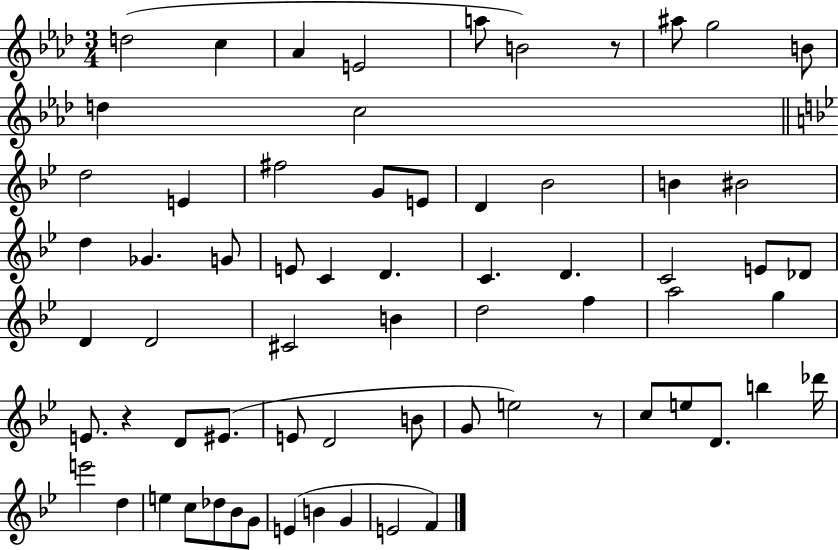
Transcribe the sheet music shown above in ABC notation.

X:1
T:
M:3/4
L:1/8
K:Ab
(=d4 c2 | A2 =E4 | =a =B4) z | ^a g4 =B |
=d2 c4 ||
K:Bb
d4 =E2 | ^f4 G =E | D2 B4 | =B2 ^B4 |
d2 _G3 =G | =E C2 D3 | C3 D3 | C4 =E _D |
D2 D4 | ^C4 =B2 | d4 f2 | a4 g2 |
=E3/2 z2 D (^E3/2 | =E D4 =B | G =e4) z | c =e D3/2 =b2 _d'/2 |
=e'4 d2 | =e2 c _d B G | (=E2 =B2 G2 | =E4 F2) |]